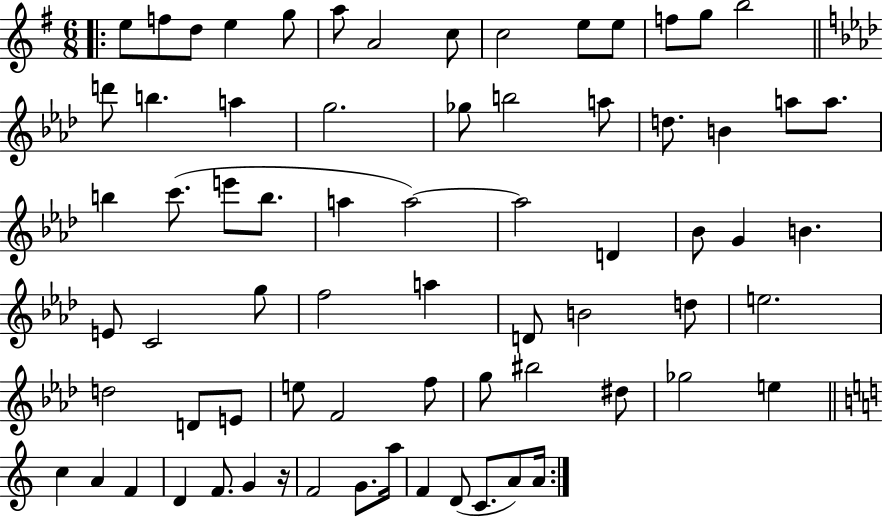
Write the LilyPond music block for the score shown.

{
  \clef treble
  \numericTimeSignature
  \time 6/8
  \key g \major
  \repeat volta 2 { \bar ".|:" e''8 f''8 d''8 e''4 g''8 | a''8 a'2 c''8 | c''2 e''8 e''8 | f''8 g''8 b''2 | \break \bar "||" \break \key aes \major d'''8 b''4. a''4 | g''2. | ges''8 b''2 a''8 | d''8. b'4 a''8 a''8. | \break b''4 c'''8.( e'''8 b''8. | a''4 a''2~) | a''2 d'4 | bes'8 g'4 b'4. | \break e'8 c'2 g''8 | f''2 a''4 | d'8 b'2 d''8 | e''2. | \break d''2 d'8 e'8 | e''8 f'2 f''8 | g''8 bis''2 dis''8 | ges''2 e''4 | \break \bar "||" \break \key c \major c''4 a'4 f'4 | d'4 f'8. g'4 r16 | f'2 g'8. a''16 | f'4 d'8( c'8. a'8) a'16 | \break }
}